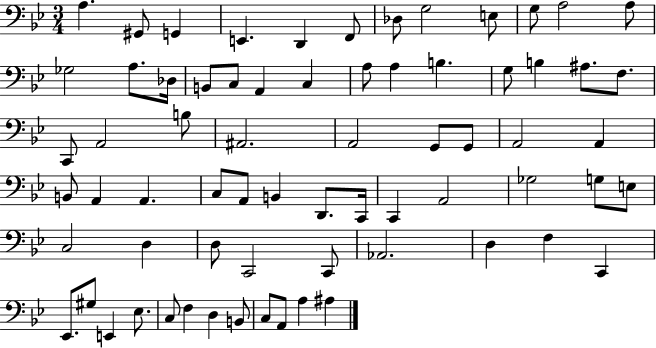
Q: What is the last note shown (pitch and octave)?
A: A#3